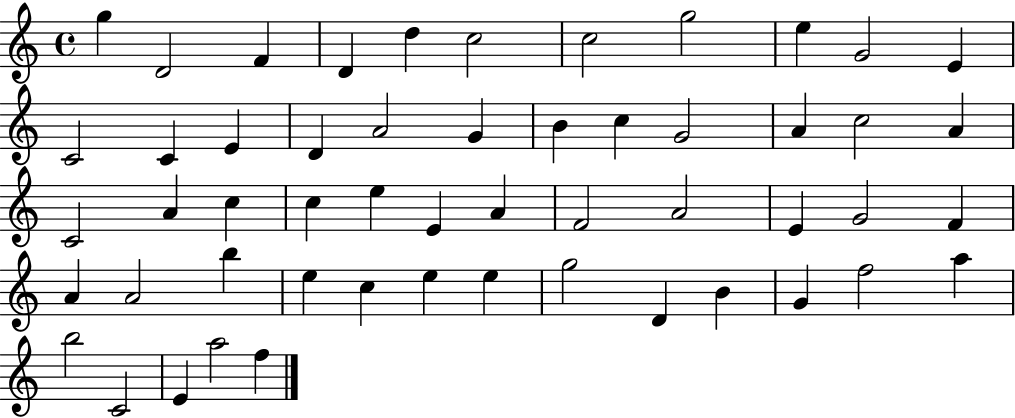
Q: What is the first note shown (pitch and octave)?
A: G5